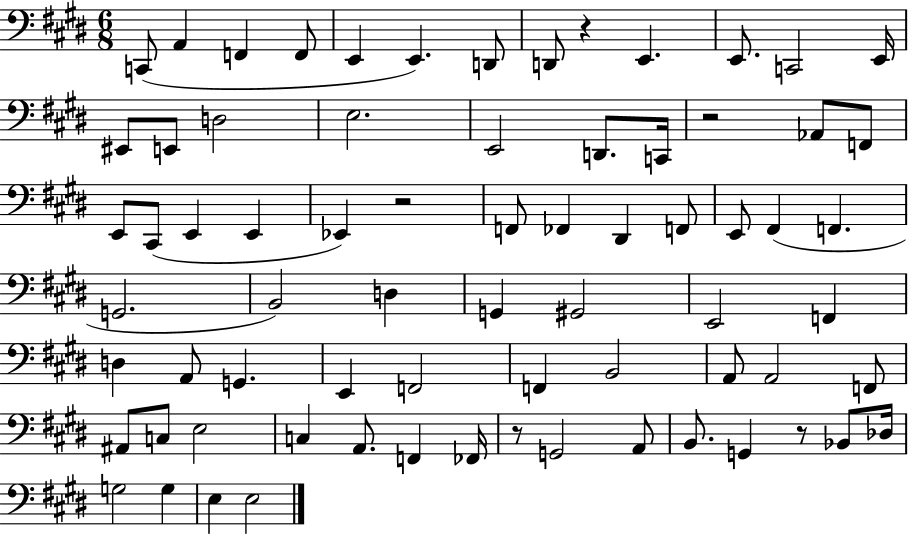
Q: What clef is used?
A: bass